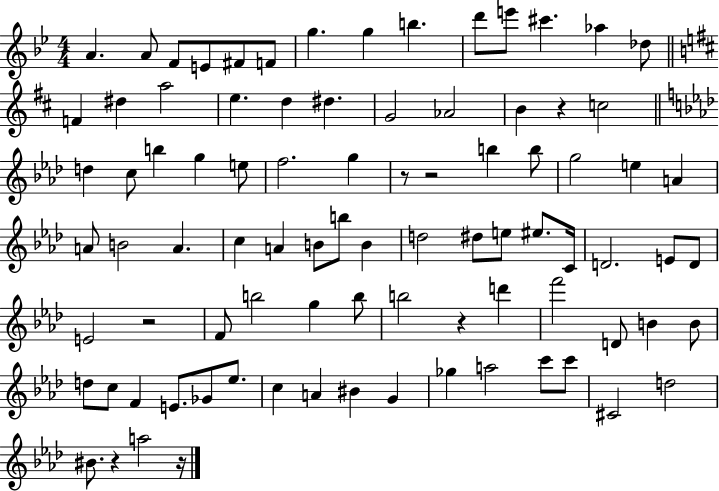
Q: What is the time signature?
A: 4/4